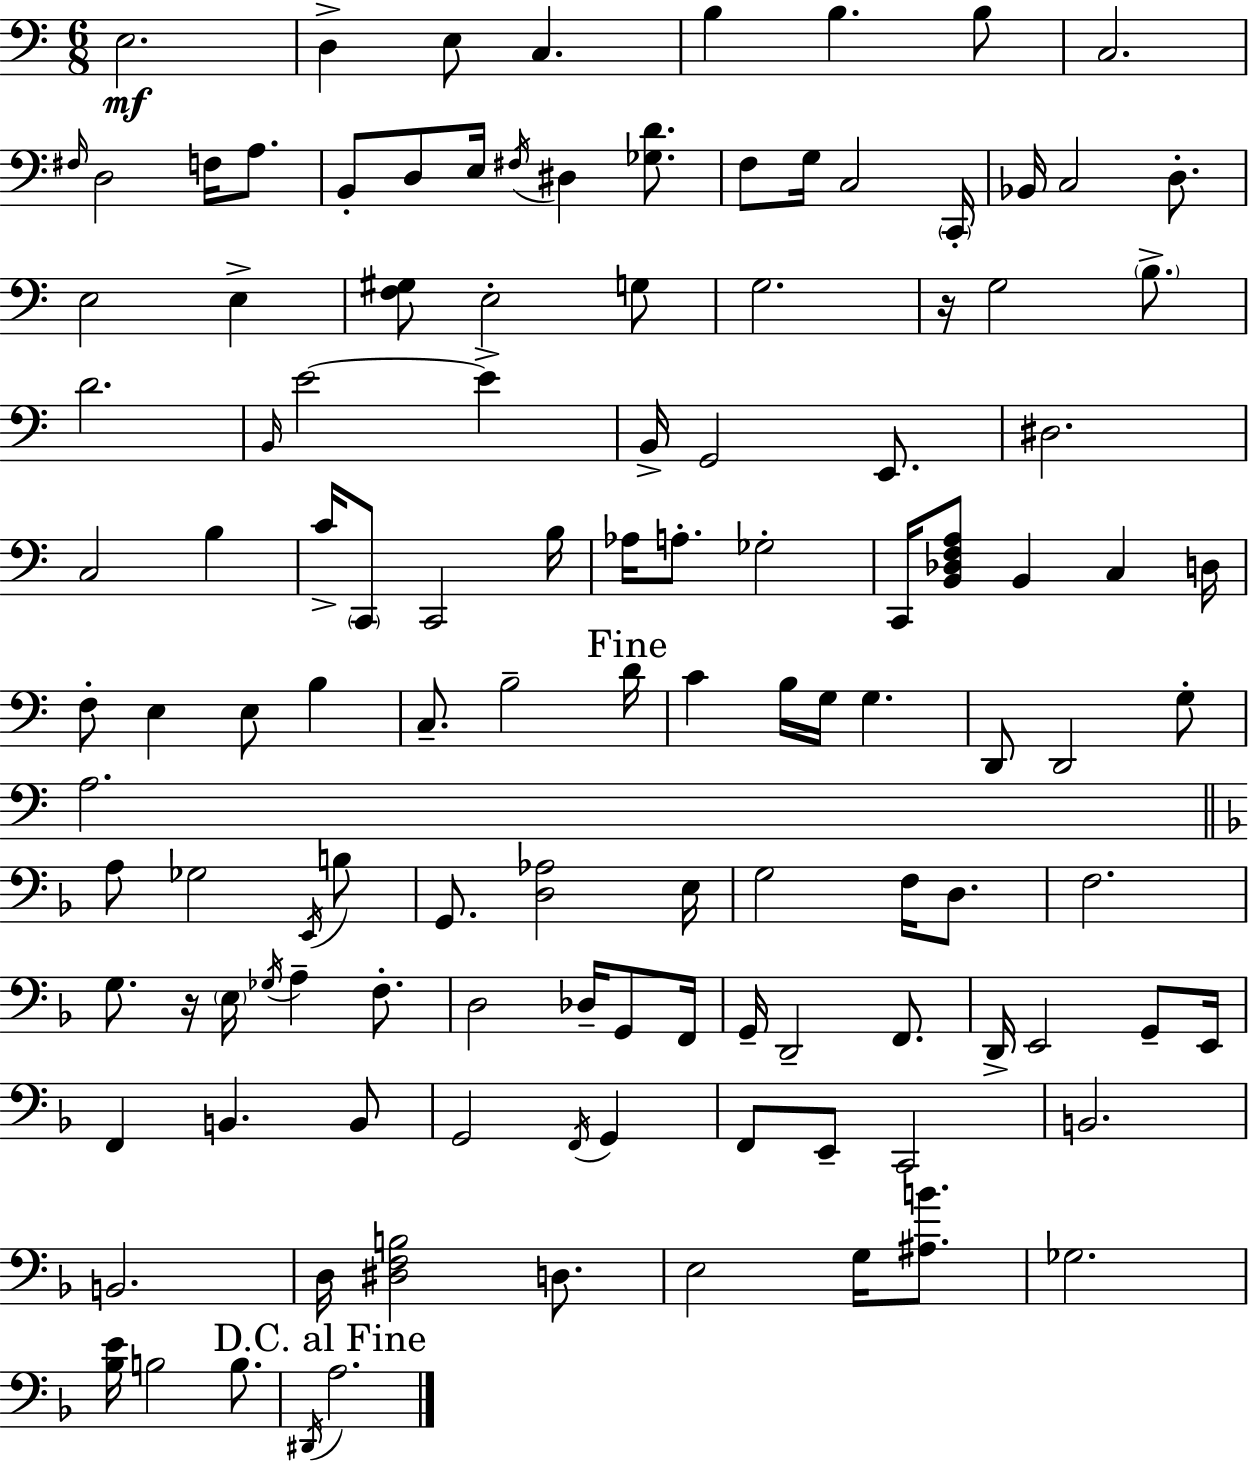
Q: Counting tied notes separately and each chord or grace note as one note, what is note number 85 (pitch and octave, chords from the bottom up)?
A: A3